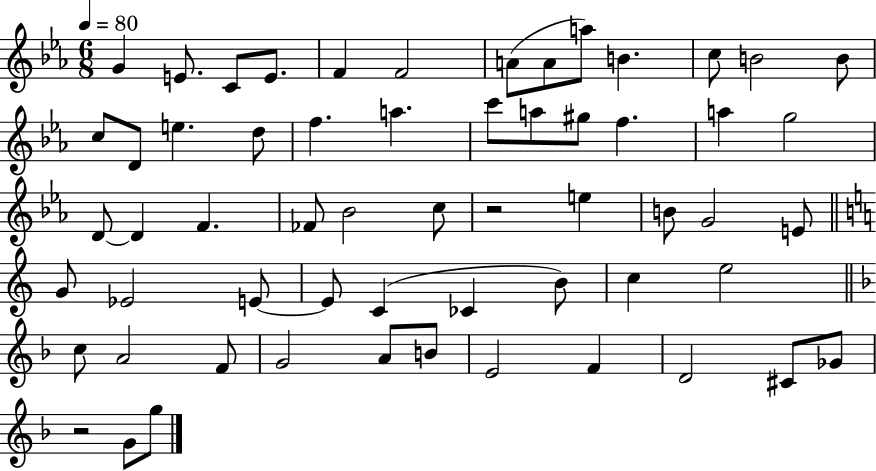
G4/q E4/e. C4/e E4/e. F4/q F4/h A4/e A4/e A5/e B4/q. C5/e B4/h B4/e C5/e D4/e E5/q. D5/e F5/q. A5/q. C6/e A5/e G#5/e F5/q. A5/q G5/h D4/e D4/q F4/q. Fb4/e Bb4/h C5/e R/h E5/q B4/e G4/h E4/e G4/e Eb4/h E4/e E4/e C4/q Cb4/q B4/e C5/q E5/h C5/e A4/h F4/e G4/h A4/e B4/e E4/h F4/q D4/h C#4/e Gb4/e R/h G4/e G5/e